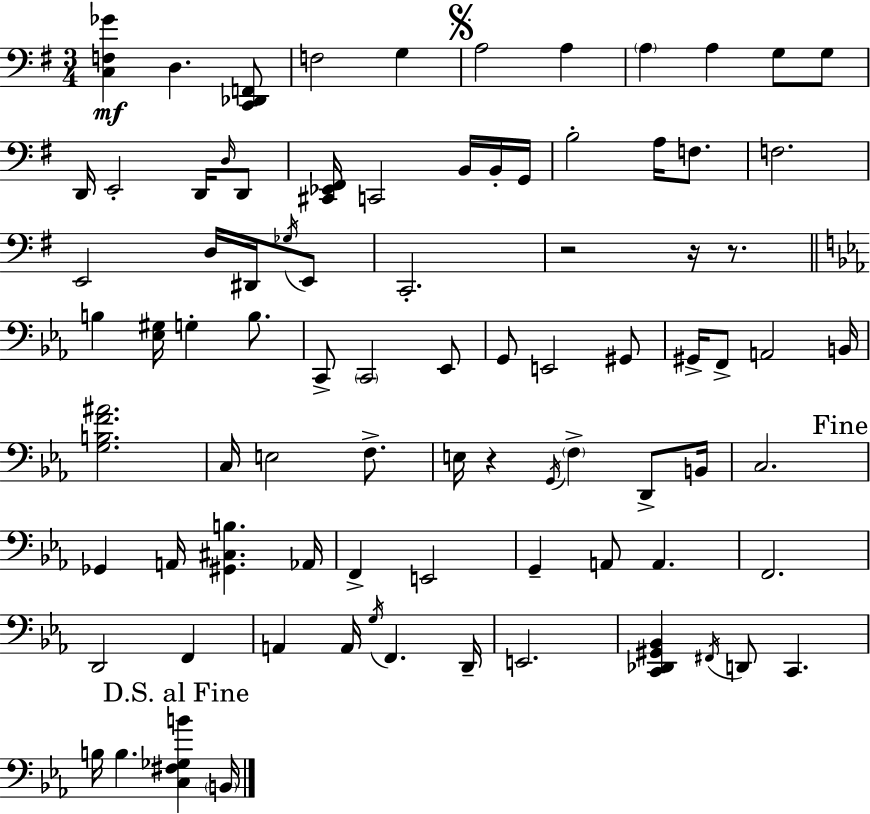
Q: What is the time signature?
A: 3/4